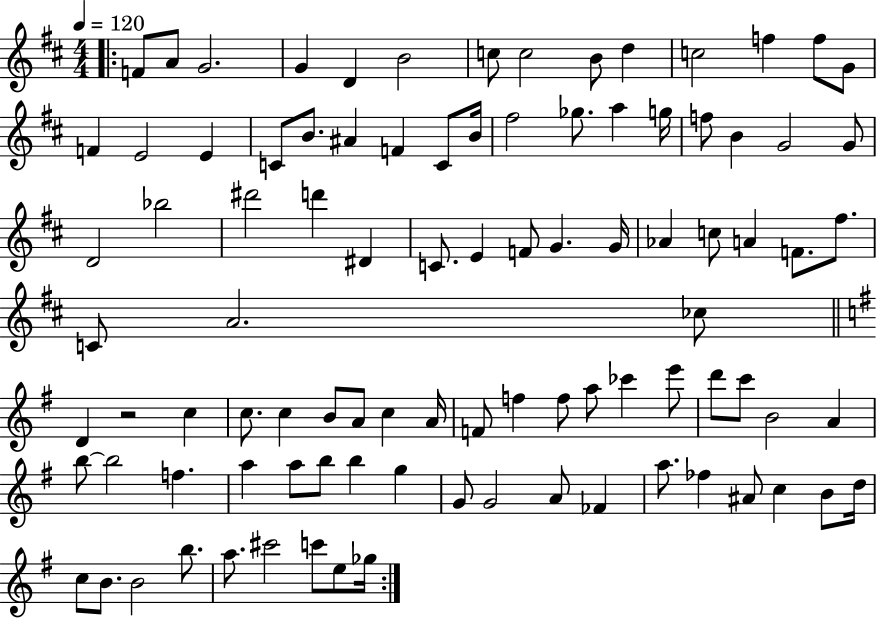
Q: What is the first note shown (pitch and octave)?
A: F4